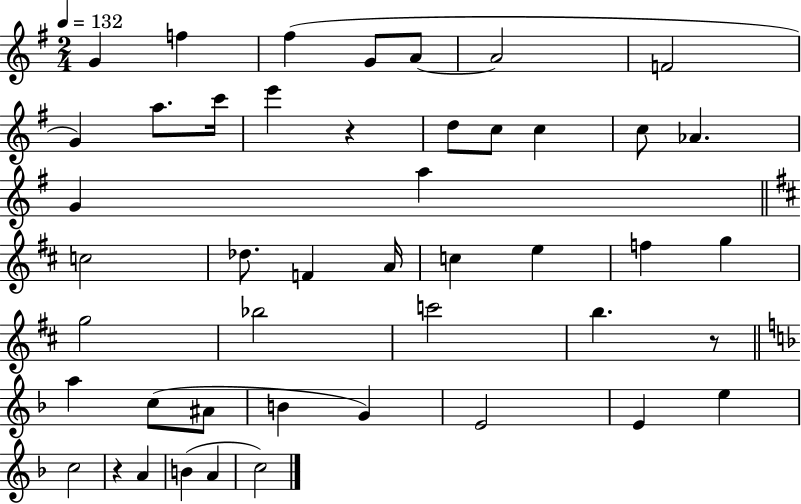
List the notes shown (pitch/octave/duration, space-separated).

G4/q F5/q F#5/q G4/e A4/e A4/h F4/h G4/q A5/e. C6/s E6/q R/q D5/e C5/e C5/q C5/e Ab4/q. G4/q A5/q C5/h Db5/e. F4/q A4/s C5/q E5/q F5/q G5/q G5/h Bb5/h C6/h B5/q. R/e A5/q C5/e A#4/e B4/q G4/q E4/h E4/q E5/q C5/h R/q A4/q B4/q A4/q C5/h